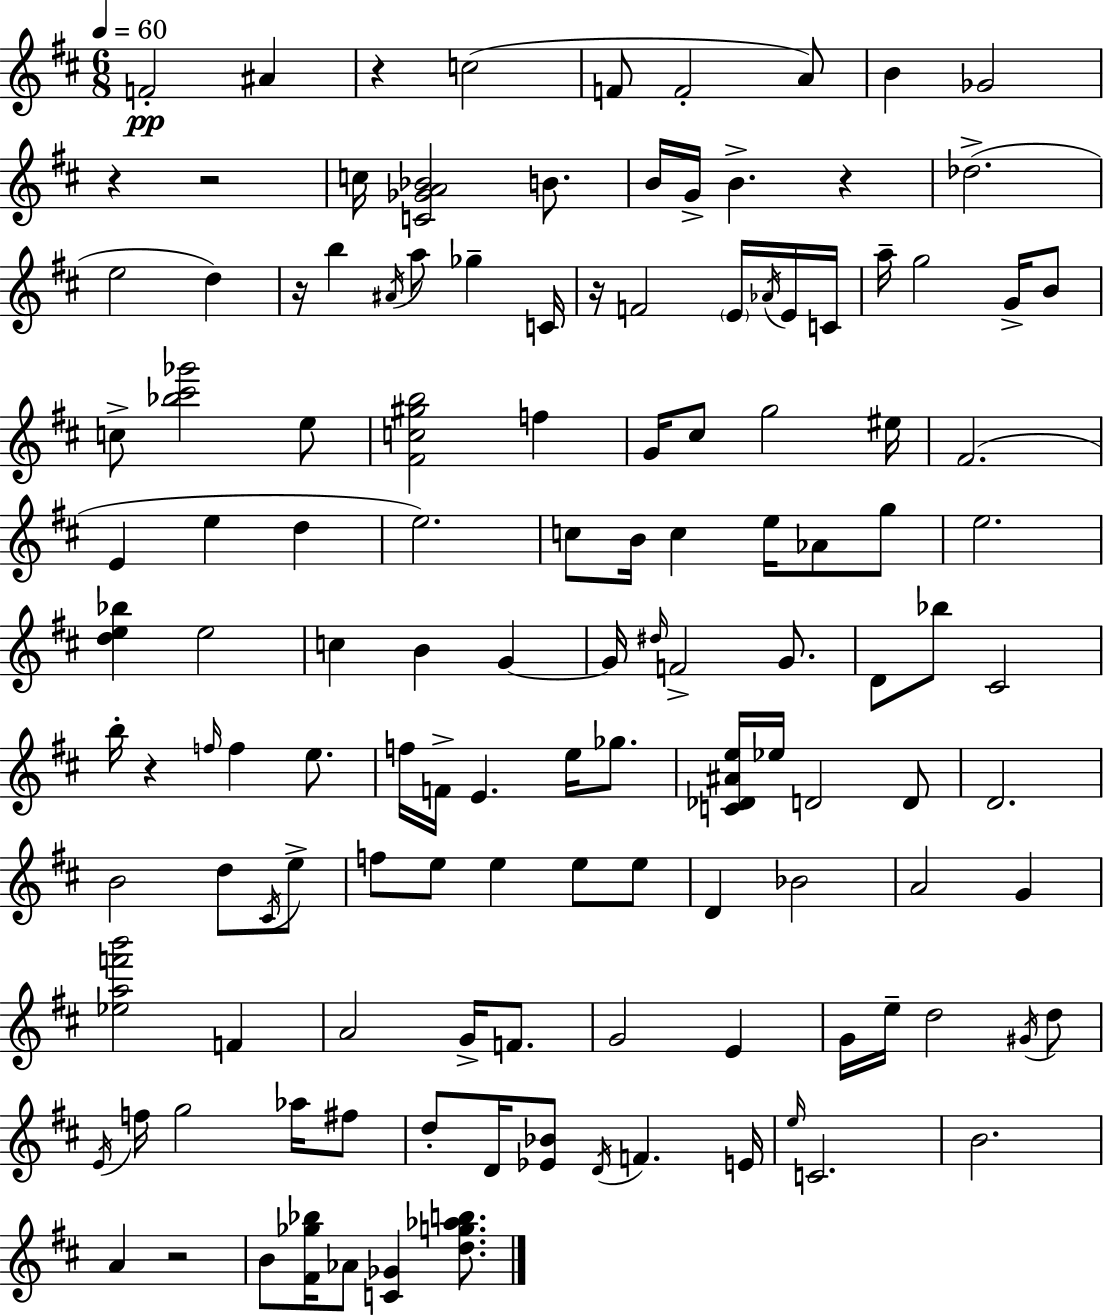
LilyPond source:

{
  \clef treble
  \numericTimeSignature
  \time 6/8
  \key d \major
  \tempo 4 = 60
  f'2-.\pp ais'4 | r4 c''2( | f'8 f'2-. a'8) | b'4 ges'2 | \break r4 r2 | c''16 <c' ges' a' bes'>2 b'8. | b'16 g'16-> b'4.-> r4 | des''2.->( | \break e''2 d''4) | r16 b''4 \acciaccatura { ais'16 } a''8 ges''4-- c'16 | r16 f'2 \parenthesize e'16 \acciaccatura { aes'16 } e'16 c'16 | a''16-- g''2 g'16-> b'8 | \break c''8-> <bes'' cis''' ges'''>2 e''8 | <fis' c'' gis'' b''>2 f''4 | g'16 cis''8 g''2 eis''16 | fis'2.( | \break e'4 e''4 d''4 | e''2.) | c''8 b'16 c''4 e''16 aes'8 g''8 | e''2. | \break <d'' e'' bes''>4 e''2 | c''4 b'4 g'4~ | g'16 \grace { dis''16 } f'2-> g'8. | d'8 bes''8 cis'2 | \break b''16-. r4 \grace { f''16 } f''4 e''8. | f''16 f'16-> e'4. e''16 ges''8. | <c' des' ais' e''>16 ees''16 d'2 d'8 | d'2. | \break b'2 d''8 \acciaccatura { cis'16 } e''8-> | f''8 e''8 e''4 e''8 e''8 | d'4 bes'2 | a'2 g'4 | \break <ees'' a'' f''' b'''>2 f'4 | a'2 g'16-> f'8. | g'2 e'4 | g'16 e''16-- d''2 \acciaccatura { gis'16 } d''8 | \break \acciaccatura { e'16 } f''16 g''2 aes''16 fis''8 | d''8-. d'16 <ees' bes'>8 \acciaccatura { d'16 } f'4. e'16 | \grace { e''16 } c'2. | b'2. | \break a'4 r2 | b'8 <fis' ges'' bes''>16 aes'8 <c' ges'>4 <d'' g'' aes'' b''>8. | \bar "|."
}